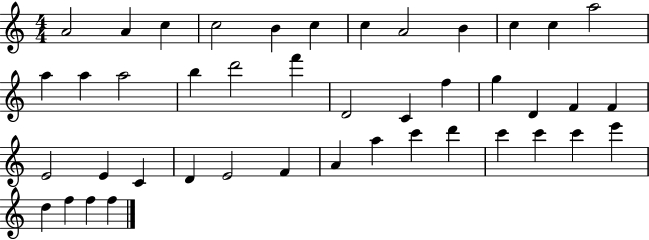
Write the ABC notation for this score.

X:1
T:
M:4/4
L:1/8
K:C
A4 A2 c2 | c4 B2 c2 | c2 A4 B2 | c2 c2 a4 |
a2 a2 a4 | b2 d'4 f'2 | D4 C2 f2 | g2 D2 F2 F2 |
E4 E2 C2 | D2 E4 F2 | A2 a2 c'2 d'2 | c'2 c'2 c'2 e'2 |
d2 f2 f2 f2 |]